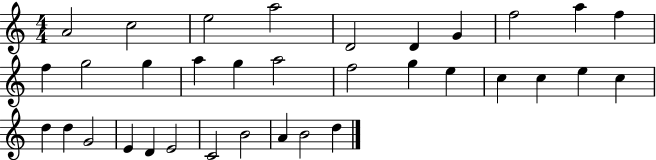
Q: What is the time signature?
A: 4/4